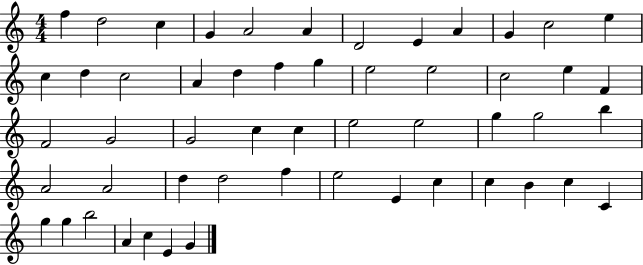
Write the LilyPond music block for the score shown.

{
  \clef treble
  \numericTimeSignature
  \time 4/4
  \key c \major
  f''4 d''2 c''4 | g'4 a'2 a'4 | d'2 e'4 a'4 | g'4 c''2 e''4 | \break c''4 d''4 c''2 | a'4 d''4 f''4 g''4 | e''2 e''2 | c''2 e''4 f'4 | \break f'2 g'2 | g'2 c''4 c''4 | e''2 e''2 | g''4 g''2 b''4 | \break a'2 a'2 | d''4 d''2 f''4 | e''2 e'4 c''4 | c''4 b'4 c''4 c'4 | \break g''4 g''4 b''2 | a'4 c''4 e'4 g'4 | \bar "|."
}